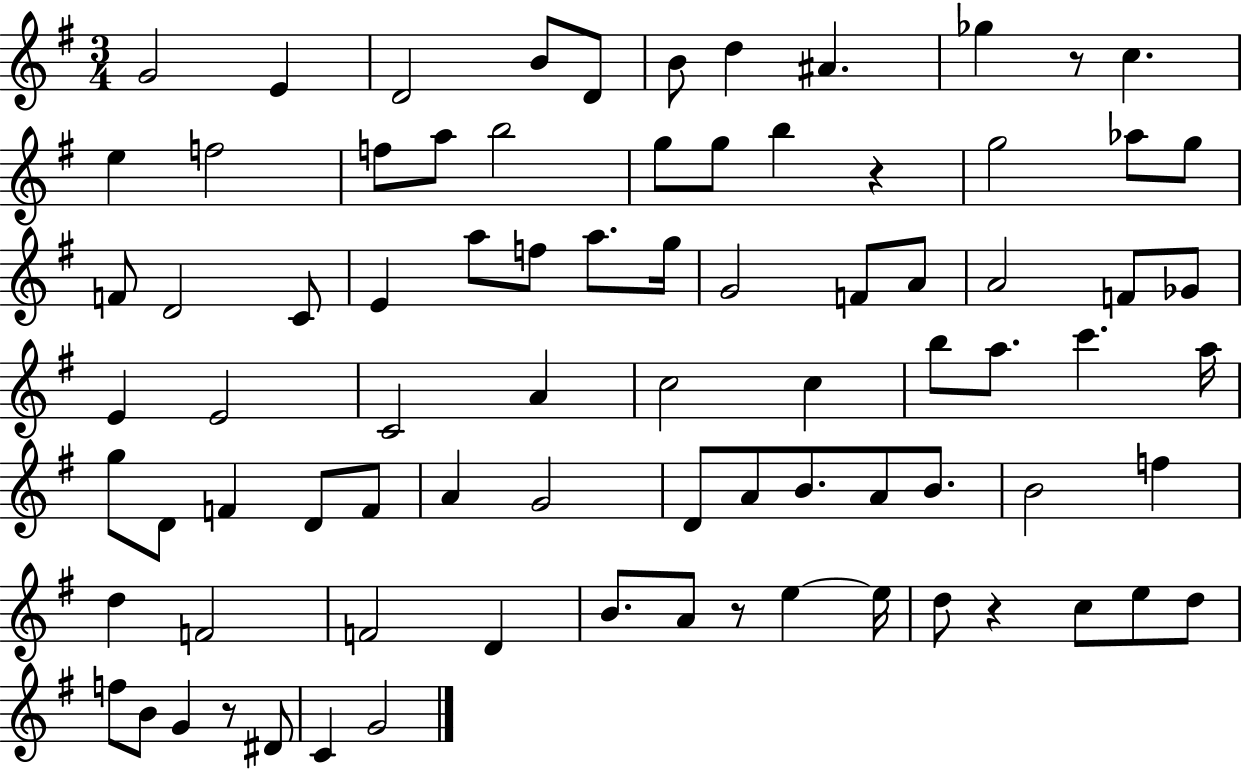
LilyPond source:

{
  \clef treble
  \numericTimeSignature
  \time 3/4
  \key g \major
  g'2 e'4 | d'2 b'8 d'8 | b'8 d''4 ais'4. | ges''4 r8 c''4. | \break e''4 f''2 | f''8 a''8 b''2 | g''8 g''8 b''4 r4 | g''2 aes''8 g''8 | \break f'8 d'2 c'8 | e'4 a''8 f''8 a''8. g''16 | g'2 f'8 a'8 | a'2 f'8 ges'8 | \break e'4 e'2 | c'2 a'4 | c''2 c''4 | b''8 a''8. c'''4. a''16 | \break g''8 d'8 f'4 d'8 f'8 | a'4 g'2 | d'8 a'8 b'8. a'8 b'8. | b'2 f''4 | \break d''4 f'2 | f'2 d'4 | b'8. a'8 r8 e''4~ e''16 | d''8 r4 c''8 e''8 d''8 | \break f''8 b'8 g'4 r8 dis'8 | c'4 g'2 | \bar "|."
}